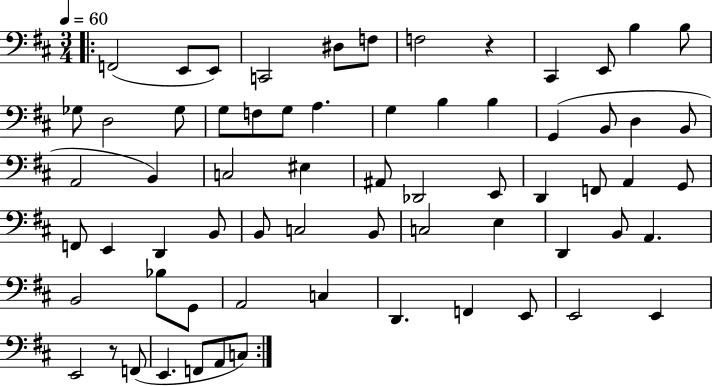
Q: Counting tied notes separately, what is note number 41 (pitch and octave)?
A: B2